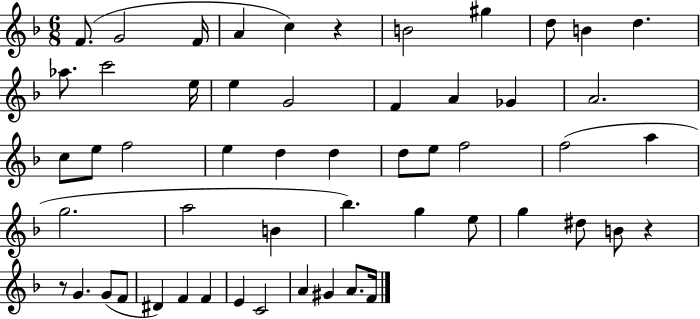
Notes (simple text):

F4/e. G4/h F4/s A4/q C5/q R/q B4/h G#5/q D5/e B4/q D5/q. Ab5/e. C6/h E5/s E5/q G4/h F4/q A4/q Gb4/q A4/h. C5/e E5/e F5/h E5/q D5/q D5/q D5/e E5/e F5/h F5/h A5/q G5/h. A5/h B4/q Bb5/q. G5/q E5/e G5/q D#5/e B4/e R/q R/e G4/q. G4/e F4/e D#4/q F4/q F4/q E4/q C4/h A4/q G#4/q A4/e. F4/s